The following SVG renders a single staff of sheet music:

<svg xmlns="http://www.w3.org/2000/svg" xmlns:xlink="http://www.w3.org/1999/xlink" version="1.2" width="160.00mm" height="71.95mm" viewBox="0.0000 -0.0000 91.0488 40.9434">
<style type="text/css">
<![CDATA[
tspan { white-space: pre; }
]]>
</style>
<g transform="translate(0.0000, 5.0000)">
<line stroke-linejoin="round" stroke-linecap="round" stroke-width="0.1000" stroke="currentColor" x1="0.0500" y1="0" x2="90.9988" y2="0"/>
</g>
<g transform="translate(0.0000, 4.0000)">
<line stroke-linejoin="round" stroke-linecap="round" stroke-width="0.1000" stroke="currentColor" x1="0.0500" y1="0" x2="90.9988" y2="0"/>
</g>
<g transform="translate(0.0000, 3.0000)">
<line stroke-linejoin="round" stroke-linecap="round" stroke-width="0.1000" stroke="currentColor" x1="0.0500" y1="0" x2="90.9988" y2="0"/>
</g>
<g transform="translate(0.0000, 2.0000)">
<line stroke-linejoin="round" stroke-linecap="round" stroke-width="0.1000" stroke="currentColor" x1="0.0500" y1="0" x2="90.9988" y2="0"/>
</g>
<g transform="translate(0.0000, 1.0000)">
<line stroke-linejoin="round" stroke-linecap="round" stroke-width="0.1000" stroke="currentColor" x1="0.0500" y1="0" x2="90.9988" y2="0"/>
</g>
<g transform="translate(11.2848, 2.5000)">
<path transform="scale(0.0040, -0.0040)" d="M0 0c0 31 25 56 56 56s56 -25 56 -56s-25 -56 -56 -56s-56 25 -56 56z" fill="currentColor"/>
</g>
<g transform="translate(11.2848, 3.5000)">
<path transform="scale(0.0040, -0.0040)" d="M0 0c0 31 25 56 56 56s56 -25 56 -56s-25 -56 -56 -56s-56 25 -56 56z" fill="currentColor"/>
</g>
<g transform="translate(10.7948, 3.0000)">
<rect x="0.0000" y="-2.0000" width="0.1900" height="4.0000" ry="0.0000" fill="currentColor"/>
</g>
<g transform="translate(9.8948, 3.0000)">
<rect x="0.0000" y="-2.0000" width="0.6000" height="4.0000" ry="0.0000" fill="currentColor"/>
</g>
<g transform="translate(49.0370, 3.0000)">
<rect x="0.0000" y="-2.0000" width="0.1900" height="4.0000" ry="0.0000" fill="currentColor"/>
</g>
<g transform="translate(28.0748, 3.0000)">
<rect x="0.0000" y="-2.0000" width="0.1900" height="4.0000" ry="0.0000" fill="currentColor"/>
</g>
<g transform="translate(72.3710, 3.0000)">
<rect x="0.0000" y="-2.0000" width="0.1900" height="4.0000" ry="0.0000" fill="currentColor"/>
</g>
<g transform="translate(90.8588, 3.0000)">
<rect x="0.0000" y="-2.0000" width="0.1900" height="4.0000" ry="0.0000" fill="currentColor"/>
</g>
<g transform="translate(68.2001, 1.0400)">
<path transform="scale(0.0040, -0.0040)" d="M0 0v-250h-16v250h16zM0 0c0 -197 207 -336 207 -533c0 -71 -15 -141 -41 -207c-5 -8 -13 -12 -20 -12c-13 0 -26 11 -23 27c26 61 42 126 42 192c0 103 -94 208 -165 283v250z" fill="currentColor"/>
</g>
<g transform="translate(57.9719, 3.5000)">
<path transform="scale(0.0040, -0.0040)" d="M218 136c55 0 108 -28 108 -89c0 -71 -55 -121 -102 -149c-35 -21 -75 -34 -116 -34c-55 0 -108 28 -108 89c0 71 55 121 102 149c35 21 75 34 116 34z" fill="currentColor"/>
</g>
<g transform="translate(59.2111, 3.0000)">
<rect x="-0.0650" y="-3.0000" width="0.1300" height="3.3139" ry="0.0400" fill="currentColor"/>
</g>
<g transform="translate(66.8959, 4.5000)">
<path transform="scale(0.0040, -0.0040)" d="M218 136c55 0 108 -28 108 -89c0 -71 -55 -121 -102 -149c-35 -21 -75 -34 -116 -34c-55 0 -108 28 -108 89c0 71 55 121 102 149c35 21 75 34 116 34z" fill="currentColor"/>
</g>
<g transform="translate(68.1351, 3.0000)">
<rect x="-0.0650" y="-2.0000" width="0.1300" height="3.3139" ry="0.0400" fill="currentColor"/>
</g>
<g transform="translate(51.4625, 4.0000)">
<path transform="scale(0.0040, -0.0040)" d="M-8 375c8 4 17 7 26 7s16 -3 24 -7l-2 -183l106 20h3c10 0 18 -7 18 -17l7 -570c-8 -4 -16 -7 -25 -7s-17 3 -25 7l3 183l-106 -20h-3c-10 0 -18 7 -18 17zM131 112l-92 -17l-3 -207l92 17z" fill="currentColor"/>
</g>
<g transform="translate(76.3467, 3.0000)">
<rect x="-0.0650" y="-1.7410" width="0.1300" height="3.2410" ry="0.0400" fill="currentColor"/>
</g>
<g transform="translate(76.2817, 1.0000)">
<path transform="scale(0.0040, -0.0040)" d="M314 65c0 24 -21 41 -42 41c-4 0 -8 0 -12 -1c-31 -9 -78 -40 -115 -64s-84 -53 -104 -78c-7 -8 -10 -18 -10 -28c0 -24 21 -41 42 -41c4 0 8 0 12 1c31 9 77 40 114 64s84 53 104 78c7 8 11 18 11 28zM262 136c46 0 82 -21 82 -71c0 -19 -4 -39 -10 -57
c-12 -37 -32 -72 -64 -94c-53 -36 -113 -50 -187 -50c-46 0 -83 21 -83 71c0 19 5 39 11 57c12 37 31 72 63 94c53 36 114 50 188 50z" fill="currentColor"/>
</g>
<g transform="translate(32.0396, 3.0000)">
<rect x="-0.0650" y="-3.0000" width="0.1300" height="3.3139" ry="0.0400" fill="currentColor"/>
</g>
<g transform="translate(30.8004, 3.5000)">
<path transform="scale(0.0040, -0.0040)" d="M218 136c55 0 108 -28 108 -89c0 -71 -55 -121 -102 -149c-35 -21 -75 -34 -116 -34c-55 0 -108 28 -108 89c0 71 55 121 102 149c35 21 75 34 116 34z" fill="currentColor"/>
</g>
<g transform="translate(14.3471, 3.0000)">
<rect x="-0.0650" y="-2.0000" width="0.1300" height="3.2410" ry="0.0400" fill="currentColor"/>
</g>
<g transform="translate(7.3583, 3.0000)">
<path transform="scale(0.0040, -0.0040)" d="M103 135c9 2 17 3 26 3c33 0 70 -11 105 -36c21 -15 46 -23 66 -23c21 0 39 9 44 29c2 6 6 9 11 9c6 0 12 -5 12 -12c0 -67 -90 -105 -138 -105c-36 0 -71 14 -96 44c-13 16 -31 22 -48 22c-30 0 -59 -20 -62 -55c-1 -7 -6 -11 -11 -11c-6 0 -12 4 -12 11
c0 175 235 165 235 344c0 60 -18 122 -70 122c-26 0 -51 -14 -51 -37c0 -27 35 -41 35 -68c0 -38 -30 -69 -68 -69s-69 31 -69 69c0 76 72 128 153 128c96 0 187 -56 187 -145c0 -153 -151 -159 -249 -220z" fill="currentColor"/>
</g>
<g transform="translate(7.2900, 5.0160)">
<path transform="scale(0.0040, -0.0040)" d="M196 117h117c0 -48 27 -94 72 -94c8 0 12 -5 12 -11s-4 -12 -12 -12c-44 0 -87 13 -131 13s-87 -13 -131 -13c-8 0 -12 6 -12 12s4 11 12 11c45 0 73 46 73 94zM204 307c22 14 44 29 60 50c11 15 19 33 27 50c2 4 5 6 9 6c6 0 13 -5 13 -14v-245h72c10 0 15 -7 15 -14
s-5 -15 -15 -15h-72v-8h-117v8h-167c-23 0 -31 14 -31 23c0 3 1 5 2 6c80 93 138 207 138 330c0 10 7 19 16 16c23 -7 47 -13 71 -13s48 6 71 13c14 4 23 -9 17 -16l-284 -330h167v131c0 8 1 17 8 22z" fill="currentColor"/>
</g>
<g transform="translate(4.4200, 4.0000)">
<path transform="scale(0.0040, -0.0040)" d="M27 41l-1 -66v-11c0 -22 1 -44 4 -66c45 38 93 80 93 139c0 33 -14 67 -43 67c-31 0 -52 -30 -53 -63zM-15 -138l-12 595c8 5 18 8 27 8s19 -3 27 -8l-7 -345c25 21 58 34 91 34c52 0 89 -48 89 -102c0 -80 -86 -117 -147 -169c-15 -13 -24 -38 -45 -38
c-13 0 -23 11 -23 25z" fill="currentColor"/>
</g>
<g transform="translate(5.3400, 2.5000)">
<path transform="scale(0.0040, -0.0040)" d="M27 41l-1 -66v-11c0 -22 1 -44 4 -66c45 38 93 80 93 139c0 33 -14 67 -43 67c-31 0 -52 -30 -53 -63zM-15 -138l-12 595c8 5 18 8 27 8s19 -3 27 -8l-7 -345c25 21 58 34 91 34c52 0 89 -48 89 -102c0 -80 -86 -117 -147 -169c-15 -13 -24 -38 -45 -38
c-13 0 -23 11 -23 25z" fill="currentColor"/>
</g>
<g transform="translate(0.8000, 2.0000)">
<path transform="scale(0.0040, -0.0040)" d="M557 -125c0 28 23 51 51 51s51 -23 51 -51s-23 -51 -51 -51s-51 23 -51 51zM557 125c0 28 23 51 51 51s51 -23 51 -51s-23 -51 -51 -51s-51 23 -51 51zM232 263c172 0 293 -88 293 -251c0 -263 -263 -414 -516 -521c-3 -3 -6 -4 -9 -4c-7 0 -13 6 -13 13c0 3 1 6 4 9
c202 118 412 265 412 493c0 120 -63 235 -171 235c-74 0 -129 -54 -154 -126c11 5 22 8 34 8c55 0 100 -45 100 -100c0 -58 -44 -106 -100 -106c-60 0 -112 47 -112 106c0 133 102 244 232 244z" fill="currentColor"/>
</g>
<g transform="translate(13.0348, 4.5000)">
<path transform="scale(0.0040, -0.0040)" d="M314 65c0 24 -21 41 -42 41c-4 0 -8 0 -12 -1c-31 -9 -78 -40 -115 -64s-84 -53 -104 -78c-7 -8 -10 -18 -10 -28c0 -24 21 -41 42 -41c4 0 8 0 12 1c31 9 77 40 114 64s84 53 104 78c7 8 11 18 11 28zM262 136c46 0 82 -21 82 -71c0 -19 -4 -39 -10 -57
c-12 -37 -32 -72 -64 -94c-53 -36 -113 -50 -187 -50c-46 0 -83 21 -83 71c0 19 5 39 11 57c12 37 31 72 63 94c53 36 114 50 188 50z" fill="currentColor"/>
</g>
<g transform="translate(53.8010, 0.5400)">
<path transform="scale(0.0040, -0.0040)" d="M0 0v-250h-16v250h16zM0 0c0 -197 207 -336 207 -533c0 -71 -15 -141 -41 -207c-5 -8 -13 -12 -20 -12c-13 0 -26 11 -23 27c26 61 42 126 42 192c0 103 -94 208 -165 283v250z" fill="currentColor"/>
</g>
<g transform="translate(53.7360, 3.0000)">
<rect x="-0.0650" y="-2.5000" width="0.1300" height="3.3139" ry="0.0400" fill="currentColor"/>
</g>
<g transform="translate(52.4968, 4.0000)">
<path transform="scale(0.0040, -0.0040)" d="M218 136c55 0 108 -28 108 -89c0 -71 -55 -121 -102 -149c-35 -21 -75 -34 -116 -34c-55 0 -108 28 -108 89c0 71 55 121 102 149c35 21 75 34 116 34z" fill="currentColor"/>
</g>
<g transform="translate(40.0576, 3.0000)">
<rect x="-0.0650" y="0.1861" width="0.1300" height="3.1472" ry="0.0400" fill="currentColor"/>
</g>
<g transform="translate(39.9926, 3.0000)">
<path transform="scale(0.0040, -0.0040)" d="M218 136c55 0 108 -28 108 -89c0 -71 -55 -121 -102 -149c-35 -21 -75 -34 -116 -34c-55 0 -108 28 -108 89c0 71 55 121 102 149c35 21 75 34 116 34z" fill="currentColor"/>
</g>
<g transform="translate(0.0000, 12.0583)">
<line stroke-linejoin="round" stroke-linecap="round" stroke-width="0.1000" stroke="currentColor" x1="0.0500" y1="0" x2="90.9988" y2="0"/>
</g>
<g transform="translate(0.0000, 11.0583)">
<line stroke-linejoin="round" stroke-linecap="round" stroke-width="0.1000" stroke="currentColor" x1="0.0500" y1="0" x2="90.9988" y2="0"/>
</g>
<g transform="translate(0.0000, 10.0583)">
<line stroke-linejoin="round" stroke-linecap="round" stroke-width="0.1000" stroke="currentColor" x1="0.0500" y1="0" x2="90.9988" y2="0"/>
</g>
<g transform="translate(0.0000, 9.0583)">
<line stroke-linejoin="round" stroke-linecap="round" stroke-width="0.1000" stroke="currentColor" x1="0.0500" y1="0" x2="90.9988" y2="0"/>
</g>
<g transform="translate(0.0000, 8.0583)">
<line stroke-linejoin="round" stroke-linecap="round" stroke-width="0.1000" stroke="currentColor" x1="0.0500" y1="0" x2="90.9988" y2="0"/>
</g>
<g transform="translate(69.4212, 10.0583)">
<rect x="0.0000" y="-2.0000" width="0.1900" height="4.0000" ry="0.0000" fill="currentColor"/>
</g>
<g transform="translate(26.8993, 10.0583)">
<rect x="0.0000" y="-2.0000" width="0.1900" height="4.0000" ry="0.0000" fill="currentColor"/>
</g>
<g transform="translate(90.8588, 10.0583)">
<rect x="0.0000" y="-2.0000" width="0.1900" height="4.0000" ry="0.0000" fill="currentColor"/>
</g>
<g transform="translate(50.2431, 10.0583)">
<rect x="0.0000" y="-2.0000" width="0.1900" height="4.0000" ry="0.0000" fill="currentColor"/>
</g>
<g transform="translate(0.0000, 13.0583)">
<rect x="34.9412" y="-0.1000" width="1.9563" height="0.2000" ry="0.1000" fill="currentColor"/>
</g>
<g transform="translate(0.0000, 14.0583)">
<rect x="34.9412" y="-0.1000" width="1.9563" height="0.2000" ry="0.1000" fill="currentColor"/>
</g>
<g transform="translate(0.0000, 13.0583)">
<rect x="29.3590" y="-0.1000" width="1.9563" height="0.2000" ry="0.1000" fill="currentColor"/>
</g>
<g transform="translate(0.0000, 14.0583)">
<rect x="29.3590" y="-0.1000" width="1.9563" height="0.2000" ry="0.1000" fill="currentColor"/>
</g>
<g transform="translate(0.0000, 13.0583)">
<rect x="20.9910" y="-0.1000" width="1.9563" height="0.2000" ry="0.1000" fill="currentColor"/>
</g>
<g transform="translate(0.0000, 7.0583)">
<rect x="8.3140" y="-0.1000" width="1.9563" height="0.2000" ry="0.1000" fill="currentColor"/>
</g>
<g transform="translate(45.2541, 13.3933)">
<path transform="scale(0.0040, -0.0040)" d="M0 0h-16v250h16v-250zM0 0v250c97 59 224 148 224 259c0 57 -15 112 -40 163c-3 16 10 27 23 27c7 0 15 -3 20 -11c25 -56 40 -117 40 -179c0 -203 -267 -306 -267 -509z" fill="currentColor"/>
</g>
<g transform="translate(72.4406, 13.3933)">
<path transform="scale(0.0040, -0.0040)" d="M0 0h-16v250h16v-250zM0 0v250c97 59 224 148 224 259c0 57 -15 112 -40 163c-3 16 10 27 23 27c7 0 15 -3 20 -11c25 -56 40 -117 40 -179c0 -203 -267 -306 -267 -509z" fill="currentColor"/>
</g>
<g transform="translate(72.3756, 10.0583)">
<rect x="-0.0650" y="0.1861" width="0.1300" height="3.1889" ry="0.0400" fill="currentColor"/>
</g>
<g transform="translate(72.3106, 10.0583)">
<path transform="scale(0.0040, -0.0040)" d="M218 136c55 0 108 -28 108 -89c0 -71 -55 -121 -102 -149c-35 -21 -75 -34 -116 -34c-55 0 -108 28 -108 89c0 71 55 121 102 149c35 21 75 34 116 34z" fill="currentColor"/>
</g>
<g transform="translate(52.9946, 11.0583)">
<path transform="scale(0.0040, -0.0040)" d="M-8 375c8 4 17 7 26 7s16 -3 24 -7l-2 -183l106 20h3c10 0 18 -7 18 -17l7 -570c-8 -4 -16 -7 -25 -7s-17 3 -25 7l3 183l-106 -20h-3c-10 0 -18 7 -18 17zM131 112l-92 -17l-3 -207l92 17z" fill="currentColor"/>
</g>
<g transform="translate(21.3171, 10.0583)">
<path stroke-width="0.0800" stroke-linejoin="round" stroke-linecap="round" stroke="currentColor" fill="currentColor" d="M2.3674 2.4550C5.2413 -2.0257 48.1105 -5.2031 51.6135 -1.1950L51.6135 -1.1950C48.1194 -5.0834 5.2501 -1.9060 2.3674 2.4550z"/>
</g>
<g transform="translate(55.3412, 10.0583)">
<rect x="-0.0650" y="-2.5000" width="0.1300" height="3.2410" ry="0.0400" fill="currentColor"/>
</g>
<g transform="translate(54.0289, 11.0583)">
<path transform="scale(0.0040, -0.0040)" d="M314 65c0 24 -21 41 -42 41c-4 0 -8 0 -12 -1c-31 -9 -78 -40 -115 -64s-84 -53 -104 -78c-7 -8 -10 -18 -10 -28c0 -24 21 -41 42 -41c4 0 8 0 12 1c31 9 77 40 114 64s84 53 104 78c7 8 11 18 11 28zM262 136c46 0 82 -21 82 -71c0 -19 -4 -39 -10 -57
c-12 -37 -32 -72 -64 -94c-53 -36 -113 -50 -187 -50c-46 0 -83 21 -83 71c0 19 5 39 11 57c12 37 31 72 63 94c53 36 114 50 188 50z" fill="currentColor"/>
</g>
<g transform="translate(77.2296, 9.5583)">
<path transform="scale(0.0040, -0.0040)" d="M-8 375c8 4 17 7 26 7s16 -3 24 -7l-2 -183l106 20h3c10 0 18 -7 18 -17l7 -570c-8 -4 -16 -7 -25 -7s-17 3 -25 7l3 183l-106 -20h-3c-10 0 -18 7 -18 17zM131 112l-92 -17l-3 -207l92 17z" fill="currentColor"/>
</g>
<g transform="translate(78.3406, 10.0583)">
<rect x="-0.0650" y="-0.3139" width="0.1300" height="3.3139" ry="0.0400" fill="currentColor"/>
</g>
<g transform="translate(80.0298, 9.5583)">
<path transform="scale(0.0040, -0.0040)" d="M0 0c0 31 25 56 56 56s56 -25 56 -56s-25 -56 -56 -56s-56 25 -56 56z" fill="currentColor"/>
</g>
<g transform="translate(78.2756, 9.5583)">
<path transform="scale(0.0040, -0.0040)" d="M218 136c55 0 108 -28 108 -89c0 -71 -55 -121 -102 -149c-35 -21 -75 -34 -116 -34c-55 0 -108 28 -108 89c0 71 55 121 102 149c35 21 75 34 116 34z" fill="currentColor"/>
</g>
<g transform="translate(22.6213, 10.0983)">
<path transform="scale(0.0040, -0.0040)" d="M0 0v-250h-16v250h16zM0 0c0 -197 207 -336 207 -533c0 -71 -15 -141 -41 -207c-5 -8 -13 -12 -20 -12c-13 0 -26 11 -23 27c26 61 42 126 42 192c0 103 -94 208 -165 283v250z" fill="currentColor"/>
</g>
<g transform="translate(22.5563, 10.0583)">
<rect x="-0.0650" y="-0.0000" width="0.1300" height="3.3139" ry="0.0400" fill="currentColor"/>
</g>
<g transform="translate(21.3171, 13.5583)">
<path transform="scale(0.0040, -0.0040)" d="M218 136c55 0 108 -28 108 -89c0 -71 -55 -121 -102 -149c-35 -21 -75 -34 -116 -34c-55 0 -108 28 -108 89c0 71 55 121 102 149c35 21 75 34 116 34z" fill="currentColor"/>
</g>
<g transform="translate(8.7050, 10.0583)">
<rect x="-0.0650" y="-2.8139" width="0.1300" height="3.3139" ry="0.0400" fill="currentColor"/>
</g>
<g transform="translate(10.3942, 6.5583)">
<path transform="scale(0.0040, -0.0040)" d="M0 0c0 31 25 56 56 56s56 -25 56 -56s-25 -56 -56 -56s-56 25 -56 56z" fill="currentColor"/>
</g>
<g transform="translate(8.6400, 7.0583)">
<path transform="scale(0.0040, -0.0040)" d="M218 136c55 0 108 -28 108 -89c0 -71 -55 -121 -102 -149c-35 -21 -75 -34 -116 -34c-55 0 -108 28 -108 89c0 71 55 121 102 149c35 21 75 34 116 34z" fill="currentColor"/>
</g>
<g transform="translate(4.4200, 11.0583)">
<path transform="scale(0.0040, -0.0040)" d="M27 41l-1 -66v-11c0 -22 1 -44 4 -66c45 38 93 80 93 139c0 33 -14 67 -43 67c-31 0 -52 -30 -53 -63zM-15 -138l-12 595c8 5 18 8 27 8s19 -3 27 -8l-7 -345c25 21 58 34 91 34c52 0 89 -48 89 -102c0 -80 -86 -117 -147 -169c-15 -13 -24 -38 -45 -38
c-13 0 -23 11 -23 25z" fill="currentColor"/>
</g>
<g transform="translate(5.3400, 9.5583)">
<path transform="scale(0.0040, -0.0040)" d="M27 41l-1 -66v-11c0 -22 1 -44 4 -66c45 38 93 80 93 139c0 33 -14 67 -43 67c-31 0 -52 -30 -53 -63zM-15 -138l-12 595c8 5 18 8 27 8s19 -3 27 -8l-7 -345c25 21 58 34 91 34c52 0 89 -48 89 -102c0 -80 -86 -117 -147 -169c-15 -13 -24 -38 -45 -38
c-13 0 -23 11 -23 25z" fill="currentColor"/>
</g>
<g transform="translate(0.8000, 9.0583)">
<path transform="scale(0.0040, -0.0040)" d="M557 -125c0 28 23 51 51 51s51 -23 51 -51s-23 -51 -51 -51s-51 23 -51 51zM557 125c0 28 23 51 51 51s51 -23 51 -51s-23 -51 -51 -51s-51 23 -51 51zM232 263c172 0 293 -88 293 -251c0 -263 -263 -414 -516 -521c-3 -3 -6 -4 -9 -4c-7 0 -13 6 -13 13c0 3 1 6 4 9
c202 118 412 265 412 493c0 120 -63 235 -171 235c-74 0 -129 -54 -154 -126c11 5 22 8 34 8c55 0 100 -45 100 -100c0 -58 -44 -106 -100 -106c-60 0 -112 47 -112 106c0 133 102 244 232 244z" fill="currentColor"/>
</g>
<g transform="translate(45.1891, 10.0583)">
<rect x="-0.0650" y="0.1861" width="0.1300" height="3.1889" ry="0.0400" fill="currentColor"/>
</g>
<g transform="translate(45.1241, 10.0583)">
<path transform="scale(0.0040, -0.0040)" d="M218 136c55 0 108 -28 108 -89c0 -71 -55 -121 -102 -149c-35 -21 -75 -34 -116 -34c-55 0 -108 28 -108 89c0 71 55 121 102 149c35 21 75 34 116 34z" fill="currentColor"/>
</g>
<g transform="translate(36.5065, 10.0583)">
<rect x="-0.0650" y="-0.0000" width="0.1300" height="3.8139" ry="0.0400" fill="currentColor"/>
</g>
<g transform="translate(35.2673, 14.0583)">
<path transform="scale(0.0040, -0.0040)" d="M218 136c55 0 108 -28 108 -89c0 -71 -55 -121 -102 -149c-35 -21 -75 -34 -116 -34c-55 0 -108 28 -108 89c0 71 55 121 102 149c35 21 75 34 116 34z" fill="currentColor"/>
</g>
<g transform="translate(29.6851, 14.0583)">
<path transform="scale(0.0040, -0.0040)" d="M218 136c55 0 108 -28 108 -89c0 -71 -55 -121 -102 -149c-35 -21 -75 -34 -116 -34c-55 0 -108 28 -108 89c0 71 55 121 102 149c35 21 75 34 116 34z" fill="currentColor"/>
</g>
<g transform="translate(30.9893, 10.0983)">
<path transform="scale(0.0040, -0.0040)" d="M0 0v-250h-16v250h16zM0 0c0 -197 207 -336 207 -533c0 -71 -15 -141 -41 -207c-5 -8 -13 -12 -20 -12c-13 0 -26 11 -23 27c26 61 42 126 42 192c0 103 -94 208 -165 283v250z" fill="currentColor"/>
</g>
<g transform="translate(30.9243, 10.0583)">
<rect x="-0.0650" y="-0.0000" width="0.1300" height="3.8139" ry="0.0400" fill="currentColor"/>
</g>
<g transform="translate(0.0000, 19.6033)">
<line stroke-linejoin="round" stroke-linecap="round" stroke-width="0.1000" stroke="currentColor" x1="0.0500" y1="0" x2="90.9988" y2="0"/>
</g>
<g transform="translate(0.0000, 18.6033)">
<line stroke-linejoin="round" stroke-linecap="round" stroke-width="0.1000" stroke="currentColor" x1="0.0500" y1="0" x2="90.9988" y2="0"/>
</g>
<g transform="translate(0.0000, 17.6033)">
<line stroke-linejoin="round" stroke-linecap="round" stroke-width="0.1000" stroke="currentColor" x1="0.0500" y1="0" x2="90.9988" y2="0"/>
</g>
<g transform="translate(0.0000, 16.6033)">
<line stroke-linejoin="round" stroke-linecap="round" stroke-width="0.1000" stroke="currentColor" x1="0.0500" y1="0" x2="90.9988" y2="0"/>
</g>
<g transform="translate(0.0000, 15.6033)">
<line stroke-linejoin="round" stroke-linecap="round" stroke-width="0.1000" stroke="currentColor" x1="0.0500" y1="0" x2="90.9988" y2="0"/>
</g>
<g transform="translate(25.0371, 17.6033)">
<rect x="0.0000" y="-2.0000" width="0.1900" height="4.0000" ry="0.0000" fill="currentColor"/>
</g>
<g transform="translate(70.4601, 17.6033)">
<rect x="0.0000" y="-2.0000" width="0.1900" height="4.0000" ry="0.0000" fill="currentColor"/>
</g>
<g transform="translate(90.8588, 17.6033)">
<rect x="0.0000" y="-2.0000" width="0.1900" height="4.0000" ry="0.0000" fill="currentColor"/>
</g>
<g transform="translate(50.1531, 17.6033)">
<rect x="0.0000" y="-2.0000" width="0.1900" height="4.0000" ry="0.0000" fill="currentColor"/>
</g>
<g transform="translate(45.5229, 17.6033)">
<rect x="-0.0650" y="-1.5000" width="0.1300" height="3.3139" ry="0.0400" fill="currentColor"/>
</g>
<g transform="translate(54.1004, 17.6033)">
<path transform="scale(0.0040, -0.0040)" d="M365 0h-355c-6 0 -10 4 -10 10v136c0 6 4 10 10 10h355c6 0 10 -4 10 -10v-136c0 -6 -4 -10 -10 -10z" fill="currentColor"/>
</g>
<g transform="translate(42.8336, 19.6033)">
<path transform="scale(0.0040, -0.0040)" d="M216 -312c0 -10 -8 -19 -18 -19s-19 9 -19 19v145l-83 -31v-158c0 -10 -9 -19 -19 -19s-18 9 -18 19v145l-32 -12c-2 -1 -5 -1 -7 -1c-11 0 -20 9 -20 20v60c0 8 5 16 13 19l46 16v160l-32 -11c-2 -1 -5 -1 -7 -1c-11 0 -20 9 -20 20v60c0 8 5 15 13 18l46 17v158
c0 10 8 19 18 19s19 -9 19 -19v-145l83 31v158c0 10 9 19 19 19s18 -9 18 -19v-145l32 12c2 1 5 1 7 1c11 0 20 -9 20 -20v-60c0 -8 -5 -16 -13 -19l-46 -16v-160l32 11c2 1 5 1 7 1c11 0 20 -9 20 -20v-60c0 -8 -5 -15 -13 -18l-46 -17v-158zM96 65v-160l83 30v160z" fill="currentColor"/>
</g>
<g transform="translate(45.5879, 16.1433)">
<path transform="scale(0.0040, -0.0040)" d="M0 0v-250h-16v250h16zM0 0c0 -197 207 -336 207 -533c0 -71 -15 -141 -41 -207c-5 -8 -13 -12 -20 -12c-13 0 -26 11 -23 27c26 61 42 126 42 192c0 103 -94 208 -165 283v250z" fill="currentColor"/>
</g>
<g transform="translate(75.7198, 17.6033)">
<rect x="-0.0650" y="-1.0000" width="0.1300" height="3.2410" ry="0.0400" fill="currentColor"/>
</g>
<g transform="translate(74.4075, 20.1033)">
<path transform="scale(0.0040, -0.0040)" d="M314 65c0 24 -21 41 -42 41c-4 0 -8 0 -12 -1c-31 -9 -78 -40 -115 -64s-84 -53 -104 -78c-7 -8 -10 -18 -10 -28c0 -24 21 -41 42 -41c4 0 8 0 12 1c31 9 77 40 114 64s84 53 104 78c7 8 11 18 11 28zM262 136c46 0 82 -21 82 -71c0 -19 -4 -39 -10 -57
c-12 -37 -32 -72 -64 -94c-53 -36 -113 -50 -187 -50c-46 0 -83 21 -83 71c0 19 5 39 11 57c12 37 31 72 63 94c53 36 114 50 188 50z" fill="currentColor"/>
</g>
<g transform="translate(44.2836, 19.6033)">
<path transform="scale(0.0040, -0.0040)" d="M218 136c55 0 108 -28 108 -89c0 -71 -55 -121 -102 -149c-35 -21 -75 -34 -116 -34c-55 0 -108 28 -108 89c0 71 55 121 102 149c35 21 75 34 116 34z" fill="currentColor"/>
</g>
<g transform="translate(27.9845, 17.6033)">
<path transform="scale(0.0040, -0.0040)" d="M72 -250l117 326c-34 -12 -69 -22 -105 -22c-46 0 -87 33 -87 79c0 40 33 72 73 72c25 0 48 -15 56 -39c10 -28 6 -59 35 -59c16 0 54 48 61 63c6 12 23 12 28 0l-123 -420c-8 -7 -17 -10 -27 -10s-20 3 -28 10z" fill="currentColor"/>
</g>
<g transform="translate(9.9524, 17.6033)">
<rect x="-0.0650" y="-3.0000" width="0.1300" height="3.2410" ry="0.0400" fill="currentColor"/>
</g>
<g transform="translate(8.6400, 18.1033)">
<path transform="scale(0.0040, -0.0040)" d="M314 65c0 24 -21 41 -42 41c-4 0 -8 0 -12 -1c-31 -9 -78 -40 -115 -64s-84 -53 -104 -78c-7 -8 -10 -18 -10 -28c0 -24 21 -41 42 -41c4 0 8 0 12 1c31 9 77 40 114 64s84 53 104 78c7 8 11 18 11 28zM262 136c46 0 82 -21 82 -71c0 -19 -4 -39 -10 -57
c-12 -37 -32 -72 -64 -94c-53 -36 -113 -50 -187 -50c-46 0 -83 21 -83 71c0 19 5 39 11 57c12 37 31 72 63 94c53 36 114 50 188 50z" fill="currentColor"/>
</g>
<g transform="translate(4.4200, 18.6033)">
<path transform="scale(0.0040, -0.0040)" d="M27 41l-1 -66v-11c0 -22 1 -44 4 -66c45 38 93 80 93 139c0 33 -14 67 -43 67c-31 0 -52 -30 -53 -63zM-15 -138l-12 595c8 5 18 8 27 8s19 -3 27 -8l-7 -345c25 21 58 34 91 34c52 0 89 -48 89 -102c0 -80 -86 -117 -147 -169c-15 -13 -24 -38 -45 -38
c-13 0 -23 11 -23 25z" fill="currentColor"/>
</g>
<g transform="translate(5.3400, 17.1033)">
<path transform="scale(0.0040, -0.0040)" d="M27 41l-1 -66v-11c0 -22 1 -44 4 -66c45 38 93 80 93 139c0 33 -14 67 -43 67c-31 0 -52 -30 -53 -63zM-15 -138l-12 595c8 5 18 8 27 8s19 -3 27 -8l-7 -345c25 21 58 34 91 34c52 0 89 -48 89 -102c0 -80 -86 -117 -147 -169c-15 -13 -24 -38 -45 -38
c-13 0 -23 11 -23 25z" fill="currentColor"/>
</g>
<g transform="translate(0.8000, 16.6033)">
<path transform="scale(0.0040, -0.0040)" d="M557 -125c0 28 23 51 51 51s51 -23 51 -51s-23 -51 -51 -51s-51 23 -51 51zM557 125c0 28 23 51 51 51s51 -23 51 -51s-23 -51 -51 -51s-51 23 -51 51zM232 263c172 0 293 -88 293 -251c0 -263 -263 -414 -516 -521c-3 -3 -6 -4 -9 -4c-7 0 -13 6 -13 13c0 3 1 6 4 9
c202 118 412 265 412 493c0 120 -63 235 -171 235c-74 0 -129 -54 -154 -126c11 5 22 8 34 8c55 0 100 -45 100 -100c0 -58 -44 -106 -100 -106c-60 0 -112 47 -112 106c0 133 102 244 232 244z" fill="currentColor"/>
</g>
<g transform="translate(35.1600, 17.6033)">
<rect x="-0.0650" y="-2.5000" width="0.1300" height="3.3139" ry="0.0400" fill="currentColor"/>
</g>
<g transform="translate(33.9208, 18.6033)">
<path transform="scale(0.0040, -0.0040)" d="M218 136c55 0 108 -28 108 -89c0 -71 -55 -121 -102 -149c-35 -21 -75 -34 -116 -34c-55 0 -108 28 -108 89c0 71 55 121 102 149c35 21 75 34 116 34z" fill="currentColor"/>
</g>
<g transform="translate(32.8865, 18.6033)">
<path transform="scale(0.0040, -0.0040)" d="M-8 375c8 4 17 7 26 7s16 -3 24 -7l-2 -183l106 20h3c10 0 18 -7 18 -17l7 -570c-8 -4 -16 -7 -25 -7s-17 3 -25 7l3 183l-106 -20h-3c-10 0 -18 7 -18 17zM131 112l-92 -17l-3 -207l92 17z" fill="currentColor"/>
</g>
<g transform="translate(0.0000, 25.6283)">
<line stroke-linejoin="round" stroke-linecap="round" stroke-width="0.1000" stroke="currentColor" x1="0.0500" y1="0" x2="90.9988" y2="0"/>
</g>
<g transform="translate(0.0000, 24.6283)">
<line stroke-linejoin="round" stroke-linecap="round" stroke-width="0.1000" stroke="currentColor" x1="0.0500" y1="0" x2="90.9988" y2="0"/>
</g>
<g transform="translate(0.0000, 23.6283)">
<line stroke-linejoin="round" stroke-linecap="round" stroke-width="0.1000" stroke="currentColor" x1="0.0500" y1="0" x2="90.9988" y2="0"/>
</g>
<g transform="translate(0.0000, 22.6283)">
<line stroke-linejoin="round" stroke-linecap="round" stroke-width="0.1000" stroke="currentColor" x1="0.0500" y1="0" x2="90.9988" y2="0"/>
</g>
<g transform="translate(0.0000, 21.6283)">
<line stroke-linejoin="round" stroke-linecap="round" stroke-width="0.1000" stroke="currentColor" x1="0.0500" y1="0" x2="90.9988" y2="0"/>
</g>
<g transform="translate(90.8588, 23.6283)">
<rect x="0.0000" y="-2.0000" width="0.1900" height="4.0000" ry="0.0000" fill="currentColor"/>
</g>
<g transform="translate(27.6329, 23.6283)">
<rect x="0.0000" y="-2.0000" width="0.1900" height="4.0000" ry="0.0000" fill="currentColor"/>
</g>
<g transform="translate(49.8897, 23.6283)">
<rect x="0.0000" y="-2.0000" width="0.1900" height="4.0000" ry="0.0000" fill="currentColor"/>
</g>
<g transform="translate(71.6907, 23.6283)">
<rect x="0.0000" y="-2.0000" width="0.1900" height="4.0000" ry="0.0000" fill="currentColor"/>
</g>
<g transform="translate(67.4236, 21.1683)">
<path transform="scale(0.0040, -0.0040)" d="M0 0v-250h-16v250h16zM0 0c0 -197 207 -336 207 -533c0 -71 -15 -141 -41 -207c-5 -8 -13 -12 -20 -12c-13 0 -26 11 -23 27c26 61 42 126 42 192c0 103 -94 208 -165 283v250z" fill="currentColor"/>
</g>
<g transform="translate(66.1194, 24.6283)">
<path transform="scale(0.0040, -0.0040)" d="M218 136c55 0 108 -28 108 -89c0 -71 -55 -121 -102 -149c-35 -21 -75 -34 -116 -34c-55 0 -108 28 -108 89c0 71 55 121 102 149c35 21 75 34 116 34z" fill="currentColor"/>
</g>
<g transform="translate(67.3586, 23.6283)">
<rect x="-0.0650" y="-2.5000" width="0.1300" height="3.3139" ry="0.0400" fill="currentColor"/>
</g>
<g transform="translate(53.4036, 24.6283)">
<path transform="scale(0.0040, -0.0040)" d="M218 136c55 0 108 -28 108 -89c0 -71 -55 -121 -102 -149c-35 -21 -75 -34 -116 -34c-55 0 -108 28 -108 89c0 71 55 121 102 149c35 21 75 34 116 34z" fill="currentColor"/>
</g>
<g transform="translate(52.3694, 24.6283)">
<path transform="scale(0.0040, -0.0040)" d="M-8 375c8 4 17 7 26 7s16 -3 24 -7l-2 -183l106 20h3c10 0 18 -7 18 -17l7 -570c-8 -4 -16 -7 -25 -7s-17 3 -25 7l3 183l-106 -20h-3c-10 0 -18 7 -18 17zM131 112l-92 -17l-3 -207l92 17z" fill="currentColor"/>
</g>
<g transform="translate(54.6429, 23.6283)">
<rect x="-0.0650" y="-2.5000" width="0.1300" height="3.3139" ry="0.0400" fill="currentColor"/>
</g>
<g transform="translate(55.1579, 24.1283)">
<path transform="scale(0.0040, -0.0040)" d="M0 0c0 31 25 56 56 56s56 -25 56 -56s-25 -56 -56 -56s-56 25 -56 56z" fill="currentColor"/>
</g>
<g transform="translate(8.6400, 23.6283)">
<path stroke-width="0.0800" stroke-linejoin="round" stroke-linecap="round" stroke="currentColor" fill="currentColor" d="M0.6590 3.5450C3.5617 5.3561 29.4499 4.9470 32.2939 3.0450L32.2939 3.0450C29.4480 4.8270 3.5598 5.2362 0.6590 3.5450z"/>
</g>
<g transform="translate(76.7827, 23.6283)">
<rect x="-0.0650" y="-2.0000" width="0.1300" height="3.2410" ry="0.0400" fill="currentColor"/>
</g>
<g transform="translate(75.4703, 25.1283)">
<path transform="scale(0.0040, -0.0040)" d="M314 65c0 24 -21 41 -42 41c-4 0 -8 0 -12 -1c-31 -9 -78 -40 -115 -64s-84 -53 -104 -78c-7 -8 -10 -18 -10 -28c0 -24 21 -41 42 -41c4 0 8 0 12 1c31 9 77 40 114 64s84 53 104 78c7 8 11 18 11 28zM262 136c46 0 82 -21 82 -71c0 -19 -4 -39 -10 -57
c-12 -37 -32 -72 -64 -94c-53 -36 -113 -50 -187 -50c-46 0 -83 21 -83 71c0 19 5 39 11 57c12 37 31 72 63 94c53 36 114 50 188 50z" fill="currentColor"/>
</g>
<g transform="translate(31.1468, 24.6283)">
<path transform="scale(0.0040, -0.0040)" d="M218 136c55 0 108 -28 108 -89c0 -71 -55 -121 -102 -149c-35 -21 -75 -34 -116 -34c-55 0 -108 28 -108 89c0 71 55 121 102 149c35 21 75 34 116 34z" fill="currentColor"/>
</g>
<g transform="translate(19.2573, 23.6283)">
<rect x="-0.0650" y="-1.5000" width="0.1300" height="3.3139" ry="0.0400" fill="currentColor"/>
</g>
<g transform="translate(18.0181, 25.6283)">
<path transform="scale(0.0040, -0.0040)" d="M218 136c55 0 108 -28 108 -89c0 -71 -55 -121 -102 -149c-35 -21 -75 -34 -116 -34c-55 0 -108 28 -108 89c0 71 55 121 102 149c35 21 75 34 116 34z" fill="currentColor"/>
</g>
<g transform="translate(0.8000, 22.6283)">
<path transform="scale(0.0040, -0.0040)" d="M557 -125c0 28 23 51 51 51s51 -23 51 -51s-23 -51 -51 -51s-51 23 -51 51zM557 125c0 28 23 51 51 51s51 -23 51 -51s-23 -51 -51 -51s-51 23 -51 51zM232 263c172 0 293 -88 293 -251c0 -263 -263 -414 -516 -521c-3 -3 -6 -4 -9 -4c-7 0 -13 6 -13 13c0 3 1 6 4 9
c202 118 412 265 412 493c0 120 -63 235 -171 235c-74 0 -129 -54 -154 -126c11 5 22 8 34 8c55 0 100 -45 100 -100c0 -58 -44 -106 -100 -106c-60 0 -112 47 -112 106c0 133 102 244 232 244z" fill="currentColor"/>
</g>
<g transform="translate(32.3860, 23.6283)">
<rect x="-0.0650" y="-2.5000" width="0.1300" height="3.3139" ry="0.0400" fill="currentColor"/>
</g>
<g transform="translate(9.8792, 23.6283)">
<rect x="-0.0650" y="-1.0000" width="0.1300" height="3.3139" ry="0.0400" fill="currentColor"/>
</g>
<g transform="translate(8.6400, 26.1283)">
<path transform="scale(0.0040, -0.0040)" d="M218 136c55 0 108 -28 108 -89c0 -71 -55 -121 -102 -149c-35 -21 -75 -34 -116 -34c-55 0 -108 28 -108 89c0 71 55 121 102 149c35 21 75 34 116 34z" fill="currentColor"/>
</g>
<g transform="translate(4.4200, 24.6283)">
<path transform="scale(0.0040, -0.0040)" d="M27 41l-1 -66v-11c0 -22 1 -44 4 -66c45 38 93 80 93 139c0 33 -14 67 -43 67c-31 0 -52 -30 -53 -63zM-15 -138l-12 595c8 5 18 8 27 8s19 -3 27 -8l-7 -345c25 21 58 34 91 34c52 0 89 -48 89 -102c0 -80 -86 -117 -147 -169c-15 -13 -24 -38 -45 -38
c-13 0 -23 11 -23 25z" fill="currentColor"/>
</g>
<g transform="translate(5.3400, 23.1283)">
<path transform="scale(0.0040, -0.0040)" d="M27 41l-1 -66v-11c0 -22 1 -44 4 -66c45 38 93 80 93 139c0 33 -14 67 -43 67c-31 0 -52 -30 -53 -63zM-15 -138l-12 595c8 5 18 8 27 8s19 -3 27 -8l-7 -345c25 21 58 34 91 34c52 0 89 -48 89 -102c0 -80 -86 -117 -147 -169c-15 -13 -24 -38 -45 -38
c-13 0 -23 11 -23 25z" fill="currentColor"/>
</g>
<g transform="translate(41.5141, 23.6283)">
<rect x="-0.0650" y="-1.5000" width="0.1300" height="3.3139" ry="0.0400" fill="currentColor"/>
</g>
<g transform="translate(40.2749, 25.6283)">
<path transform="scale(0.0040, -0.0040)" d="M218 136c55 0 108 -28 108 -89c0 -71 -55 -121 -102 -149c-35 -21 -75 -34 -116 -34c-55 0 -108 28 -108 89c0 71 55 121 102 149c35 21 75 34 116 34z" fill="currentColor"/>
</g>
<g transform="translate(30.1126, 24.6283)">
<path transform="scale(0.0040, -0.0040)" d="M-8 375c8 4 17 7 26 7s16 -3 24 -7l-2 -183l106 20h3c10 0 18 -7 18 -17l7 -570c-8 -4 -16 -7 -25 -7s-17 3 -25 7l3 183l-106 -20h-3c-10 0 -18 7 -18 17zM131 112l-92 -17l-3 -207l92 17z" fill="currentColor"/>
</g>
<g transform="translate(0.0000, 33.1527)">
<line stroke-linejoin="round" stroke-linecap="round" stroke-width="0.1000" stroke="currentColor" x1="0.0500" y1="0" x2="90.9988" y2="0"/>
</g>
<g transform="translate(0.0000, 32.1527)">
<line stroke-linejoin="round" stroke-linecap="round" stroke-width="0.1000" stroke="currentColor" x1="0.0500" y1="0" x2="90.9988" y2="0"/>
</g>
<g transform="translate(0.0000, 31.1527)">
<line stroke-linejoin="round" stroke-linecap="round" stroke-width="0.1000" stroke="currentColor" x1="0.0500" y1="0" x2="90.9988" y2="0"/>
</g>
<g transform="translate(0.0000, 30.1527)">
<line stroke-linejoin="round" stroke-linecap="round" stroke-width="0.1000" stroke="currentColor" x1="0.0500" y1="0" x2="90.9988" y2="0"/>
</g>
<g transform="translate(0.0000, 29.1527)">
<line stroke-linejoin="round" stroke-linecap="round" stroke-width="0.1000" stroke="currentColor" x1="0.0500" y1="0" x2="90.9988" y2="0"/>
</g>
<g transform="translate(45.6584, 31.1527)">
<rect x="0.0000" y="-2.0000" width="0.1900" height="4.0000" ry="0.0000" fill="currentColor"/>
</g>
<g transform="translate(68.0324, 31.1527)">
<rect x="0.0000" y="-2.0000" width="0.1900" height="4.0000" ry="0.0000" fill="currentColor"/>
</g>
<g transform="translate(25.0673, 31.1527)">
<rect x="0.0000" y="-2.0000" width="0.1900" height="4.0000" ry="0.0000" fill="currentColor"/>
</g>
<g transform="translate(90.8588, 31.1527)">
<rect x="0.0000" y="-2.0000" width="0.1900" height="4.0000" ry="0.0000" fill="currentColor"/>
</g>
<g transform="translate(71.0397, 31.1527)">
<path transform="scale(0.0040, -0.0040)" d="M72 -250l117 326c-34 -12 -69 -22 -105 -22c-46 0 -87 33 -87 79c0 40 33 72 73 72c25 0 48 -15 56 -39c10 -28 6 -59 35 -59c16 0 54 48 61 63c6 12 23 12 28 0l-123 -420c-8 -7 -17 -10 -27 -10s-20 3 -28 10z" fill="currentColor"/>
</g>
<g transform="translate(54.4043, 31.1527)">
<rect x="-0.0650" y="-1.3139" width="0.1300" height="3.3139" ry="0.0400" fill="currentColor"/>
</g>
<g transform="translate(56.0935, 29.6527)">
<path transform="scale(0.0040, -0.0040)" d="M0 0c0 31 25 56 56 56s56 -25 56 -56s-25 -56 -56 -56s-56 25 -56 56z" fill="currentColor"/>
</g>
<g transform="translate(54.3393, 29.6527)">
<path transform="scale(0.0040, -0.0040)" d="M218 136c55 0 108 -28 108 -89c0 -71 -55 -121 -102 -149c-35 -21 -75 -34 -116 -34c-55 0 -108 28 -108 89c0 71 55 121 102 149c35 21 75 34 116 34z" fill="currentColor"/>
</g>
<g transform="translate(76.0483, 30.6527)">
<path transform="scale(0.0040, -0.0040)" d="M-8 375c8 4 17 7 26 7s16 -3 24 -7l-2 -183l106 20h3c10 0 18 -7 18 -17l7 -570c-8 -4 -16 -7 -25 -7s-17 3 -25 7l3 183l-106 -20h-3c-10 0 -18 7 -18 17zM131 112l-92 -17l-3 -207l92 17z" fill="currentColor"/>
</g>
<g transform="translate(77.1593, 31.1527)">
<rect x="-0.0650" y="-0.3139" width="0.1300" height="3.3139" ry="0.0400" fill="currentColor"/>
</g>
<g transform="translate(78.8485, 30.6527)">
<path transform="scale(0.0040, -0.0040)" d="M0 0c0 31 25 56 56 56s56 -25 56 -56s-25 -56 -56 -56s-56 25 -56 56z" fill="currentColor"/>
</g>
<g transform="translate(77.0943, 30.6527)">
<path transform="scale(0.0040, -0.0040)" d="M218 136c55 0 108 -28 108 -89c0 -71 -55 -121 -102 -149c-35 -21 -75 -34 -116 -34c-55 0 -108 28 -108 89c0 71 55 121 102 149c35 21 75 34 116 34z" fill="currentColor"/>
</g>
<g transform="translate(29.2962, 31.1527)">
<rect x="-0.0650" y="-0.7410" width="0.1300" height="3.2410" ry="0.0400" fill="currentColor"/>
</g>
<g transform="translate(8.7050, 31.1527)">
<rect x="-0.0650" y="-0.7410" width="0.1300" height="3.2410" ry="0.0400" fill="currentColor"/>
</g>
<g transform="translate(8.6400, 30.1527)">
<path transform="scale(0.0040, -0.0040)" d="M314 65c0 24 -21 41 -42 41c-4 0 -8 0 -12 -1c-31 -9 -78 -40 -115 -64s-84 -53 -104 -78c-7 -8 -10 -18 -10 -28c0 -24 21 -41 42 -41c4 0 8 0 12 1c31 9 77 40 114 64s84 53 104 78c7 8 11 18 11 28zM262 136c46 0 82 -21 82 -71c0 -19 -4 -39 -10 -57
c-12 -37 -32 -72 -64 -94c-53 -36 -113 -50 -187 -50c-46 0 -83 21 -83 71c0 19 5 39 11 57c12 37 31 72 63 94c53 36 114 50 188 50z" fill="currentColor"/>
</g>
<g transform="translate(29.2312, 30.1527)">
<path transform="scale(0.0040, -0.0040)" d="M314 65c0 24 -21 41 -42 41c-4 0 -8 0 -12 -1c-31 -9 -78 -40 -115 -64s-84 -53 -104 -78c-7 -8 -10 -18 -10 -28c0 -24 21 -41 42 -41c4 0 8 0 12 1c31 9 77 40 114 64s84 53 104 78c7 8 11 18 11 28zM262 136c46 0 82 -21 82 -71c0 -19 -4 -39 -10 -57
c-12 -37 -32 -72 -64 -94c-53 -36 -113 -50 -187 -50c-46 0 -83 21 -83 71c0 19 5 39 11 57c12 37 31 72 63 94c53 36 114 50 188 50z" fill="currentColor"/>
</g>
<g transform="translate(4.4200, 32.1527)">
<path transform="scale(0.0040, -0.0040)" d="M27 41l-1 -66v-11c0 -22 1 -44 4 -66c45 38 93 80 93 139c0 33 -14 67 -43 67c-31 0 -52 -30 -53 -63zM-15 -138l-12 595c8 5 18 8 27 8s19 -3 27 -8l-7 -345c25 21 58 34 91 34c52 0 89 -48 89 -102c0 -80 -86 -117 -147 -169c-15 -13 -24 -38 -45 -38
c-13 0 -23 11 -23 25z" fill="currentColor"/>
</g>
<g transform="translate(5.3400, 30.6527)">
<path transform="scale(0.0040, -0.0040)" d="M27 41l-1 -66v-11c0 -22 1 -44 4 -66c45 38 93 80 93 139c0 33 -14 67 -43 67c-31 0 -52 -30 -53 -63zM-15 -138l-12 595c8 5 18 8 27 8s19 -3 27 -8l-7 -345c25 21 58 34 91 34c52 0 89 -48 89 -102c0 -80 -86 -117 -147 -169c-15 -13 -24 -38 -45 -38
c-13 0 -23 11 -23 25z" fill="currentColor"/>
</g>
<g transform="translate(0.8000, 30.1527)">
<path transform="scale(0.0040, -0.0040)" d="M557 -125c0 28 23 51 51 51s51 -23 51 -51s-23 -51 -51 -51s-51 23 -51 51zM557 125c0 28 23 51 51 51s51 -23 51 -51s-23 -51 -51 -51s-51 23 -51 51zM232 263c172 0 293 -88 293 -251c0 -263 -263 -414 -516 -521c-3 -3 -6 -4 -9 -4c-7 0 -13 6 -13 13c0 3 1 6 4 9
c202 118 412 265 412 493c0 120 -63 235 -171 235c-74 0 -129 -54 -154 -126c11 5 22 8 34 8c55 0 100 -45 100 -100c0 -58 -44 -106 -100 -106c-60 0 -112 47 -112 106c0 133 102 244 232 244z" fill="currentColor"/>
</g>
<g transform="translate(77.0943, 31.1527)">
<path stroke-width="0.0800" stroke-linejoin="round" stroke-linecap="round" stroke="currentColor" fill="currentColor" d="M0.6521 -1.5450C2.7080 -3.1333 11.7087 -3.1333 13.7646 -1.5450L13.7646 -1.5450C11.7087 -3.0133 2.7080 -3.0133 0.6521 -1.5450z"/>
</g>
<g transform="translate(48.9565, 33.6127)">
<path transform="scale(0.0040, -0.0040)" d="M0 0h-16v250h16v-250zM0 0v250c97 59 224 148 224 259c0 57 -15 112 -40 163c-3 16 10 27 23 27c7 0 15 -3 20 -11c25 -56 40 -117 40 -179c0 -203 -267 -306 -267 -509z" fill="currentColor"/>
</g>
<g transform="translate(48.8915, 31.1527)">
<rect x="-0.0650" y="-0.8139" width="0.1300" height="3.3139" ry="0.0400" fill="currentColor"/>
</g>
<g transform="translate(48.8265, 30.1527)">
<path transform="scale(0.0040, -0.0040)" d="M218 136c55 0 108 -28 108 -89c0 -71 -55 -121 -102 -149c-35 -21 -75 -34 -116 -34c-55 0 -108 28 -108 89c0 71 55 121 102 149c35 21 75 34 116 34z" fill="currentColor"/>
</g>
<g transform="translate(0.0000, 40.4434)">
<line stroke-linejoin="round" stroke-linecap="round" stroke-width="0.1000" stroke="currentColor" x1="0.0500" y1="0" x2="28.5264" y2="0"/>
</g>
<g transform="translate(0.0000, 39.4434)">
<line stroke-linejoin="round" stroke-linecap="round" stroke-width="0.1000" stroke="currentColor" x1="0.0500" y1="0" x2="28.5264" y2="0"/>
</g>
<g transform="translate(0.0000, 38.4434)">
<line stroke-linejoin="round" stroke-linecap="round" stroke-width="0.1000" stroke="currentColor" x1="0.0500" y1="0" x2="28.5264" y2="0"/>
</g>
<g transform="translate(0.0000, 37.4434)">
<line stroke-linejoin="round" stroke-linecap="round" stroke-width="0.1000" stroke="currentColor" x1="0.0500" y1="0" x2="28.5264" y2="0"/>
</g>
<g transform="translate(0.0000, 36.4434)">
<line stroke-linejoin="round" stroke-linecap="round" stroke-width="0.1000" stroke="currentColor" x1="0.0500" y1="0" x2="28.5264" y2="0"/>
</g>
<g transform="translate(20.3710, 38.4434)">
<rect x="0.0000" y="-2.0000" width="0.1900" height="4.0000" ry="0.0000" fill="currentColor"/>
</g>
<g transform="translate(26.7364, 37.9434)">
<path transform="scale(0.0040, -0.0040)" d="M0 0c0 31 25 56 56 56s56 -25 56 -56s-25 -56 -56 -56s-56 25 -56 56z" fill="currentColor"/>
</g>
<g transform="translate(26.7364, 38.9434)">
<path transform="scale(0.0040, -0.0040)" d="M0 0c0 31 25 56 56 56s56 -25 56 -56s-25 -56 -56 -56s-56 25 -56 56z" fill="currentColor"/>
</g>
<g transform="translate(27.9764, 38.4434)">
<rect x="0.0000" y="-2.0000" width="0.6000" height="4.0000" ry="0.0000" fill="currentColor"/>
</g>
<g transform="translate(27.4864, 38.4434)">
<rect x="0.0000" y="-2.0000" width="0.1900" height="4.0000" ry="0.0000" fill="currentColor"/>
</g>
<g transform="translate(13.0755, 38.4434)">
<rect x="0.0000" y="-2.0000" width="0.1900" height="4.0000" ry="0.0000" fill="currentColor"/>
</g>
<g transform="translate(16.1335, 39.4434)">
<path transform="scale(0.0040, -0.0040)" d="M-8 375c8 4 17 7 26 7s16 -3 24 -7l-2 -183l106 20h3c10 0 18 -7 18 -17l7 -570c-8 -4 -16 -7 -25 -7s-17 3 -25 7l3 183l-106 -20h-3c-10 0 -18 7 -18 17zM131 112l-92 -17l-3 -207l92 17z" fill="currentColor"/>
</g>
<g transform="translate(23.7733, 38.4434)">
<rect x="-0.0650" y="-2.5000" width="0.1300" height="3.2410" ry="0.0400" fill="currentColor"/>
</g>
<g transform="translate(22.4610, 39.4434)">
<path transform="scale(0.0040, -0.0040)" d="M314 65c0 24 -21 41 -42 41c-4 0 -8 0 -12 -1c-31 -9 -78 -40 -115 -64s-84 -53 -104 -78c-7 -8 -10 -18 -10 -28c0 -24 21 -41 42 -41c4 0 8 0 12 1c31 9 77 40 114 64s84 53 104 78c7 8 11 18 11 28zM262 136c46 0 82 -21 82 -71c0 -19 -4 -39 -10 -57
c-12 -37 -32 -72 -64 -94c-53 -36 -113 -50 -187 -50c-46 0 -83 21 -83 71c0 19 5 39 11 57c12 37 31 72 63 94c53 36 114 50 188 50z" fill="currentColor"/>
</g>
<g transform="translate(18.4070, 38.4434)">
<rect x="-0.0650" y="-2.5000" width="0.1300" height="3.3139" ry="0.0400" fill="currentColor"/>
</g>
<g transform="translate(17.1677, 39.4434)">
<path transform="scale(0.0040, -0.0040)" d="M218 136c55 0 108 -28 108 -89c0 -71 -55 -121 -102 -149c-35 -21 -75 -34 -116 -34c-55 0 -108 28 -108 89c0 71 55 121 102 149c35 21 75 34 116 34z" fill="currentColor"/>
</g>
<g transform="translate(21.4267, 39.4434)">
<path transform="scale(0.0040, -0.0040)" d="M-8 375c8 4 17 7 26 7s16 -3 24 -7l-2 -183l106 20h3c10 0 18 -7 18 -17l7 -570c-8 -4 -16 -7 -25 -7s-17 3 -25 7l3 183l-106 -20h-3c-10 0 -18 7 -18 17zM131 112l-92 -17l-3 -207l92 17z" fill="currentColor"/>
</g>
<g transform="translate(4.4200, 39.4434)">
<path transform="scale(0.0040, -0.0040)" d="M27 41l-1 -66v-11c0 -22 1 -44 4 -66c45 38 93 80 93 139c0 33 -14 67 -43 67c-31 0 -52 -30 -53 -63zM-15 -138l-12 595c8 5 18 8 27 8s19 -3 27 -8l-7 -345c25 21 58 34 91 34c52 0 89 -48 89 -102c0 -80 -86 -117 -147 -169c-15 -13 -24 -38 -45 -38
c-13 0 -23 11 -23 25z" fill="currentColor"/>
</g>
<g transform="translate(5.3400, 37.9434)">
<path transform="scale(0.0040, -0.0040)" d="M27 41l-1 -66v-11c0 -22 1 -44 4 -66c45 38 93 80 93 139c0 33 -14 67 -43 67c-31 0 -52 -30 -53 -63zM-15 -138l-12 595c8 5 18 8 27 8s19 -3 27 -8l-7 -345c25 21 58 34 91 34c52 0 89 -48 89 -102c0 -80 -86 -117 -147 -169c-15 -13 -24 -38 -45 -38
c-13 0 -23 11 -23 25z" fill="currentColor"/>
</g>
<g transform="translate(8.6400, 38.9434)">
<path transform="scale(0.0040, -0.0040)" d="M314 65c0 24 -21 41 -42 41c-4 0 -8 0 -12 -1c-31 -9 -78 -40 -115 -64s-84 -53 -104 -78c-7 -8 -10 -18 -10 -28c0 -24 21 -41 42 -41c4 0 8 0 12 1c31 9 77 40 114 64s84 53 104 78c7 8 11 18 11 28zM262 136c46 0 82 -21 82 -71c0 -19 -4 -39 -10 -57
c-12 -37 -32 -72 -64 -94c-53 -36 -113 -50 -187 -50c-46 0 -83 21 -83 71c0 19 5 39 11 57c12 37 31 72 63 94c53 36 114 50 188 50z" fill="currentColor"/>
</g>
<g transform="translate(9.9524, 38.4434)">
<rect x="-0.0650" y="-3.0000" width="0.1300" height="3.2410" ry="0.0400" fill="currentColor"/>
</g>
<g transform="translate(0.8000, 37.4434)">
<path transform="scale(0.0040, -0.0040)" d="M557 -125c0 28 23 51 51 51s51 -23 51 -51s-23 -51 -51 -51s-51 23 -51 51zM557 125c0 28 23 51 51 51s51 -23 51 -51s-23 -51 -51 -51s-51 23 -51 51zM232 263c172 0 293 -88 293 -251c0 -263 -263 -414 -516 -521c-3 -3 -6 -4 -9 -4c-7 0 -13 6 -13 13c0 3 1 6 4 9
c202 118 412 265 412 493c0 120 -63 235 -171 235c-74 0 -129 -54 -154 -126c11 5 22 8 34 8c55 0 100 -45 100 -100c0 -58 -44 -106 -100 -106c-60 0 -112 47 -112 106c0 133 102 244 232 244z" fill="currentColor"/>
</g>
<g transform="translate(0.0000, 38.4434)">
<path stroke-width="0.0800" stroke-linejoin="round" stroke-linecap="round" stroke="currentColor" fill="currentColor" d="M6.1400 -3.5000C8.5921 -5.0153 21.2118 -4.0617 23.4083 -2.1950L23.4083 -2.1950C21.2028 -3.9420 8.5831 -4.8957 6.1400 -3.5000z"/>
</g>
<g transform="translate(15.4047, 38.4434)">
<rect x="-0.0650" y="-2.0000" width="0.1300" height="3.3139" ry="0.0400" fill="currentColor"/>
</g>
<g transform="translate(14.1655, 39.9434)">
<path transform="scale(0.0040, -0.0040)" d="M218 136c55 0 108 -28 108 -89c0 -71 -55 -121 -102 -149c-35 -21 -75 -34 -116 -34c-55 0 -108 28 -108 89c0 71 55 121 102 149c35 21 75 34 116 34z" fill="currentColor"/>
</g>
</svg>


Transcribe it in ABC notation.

X:1
T:
M:2/4
L:1/8
K:Bb clef=bass
|: A,,4 | C,2 D,2 | =B,, C,2 A,, | A,4 |
C3 (D,, | C,, C,,2 D, | =B,,4 | D,) =E,3 |
C,4 | z =B,,2 ^G,, | z4 | F,,4 |
(F,,2 G,,2 | =B,,2 G,,2) | =B,,3 =B,, | A,,4 |
F,4 | F,4 | F, G,3 | z (=E,3 |
C,4 | A,,2 =B,,2 | =B,,4) :|